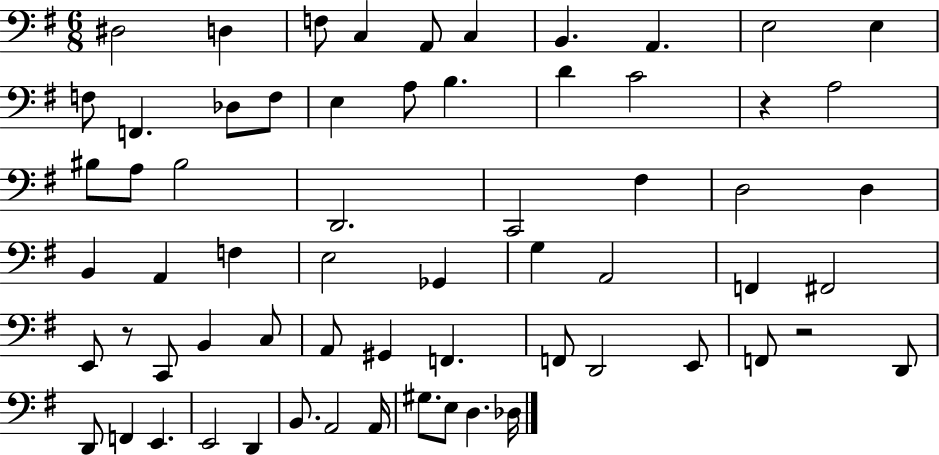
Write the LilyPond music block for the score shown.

{
  \clef bass
  \numericTimeSignature
  \time 6/8
  \key g \major
  dis2 d4 | f8 c4 a,8 c4 | b,4. a,4. | e2 e4 | \break f8 f,4. des8 f8 | e4 a8 b4. | d'4 c'2 | r4 a2 | \break bis8 a8 bis2 | d,2. | c,2 fis4 | d2 d4 | \break b,4 a,4 f4 | e2 ges,4 | g4 a,2 | f,4 fis,2 | \break e,8 r8 c,8 b,4 c8 | a,8 gis,4 f,4. | f,8 d,2 e,8 | f,8 r2 d,8 | \break d,8 f,4 e,4. | e,2 d,4 | b,8. a,2 a,16 | gis8. e8 d4. des16 | \break \bar "|."
}